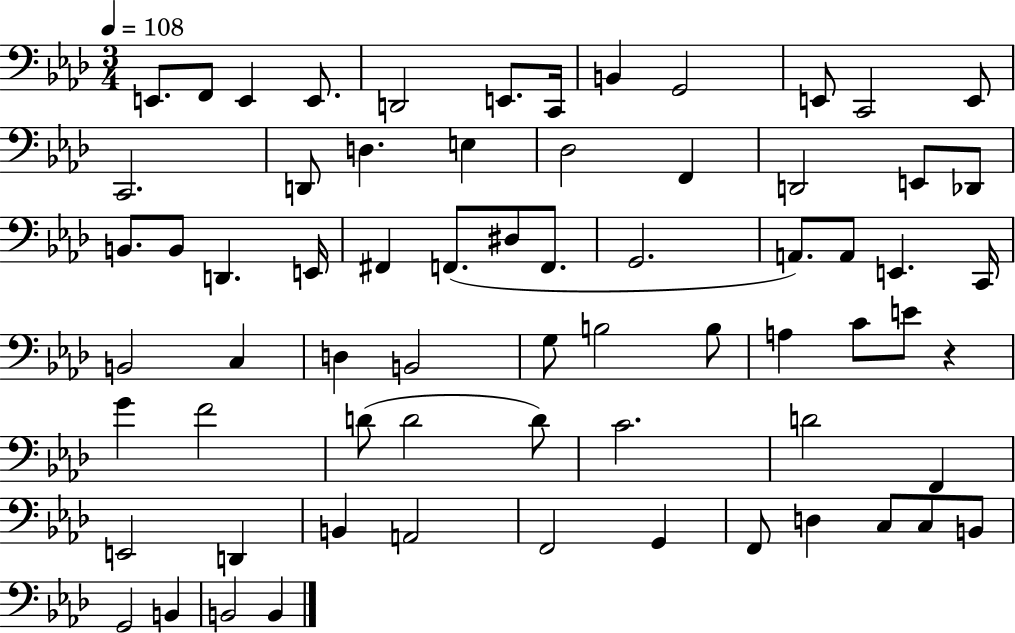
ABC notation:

X:1
T:
M:3/4
L:1/8
Q:1/4=108
K:Ab clef=bass
=E,,3/2 F,, =E,,2 =E,,3/2 | =D,,4 =E,,3/2 C,,/2 | =B,,2 G,,4 | =E,, C,,4 =E,, |
C,,6 | =D,, =D,3 =E,2 | D,4 F,,2 | =D,,4 =E,, _D,, |
=B,,3/2 =B,, =D,,3 =E,,/2 | ^F,,2 (=F,,3/2 ^D, =F,,3/2 | G,,6 | =A,,3/2) =A,, =E,,3 C,,/2 |
=B,,4 C,2 | =D,2 =B,,4 | G, =B,4 =B, | =A,2 C =E z2 |
G2 F4 | (=D =D4 =D) | C6 | =D4 F,,2 |
=E,,4 =D,,2 | =B,,2 =A,,4 | F,,4 G,,2 | F,, =D,2 C, C, =B,, |
G,,4 =B,,2 | =B,,4 =B,,2 |]